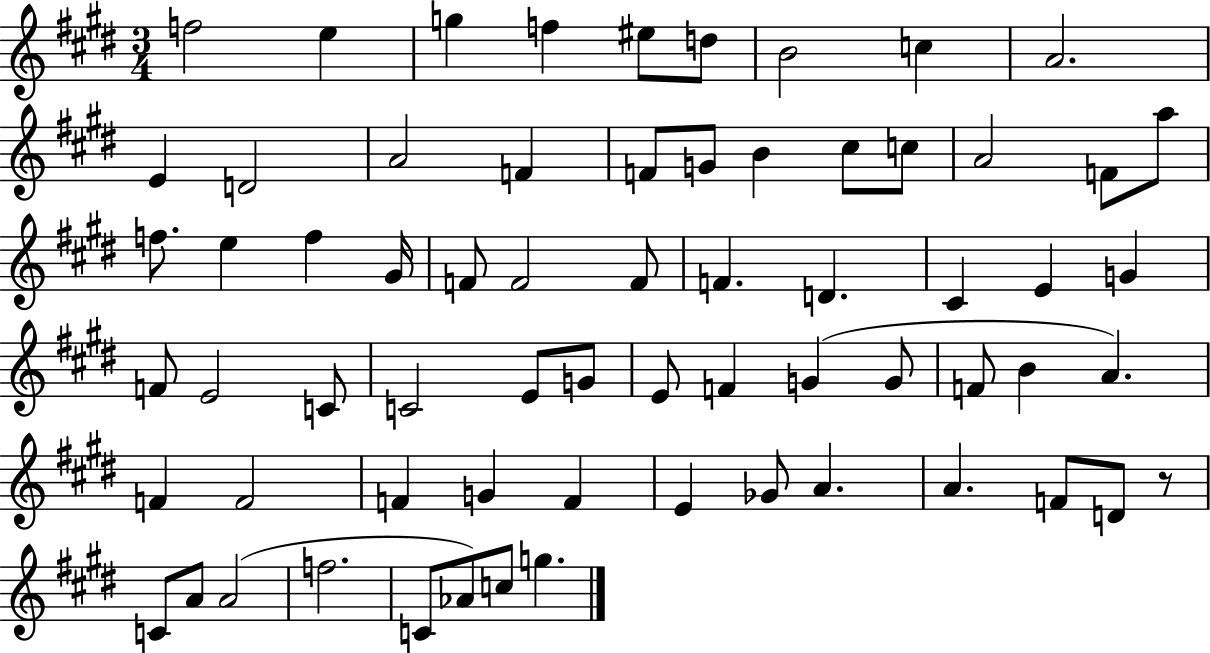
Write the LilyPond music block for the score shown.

{
  \clef treble
  \numericTimeSignature
  \time 3/4
  \key e \major
  f''2 e''4 | g''4 f''4 eis''8 d''8 | b'2 c''4 | a'2. | \break e'4 d'2 | a'2 f'4 | f'8 g'8 b'4 cis''8 c''8 | a'2 f'8 a''8 | \break f''8. e''4 f''4 gis'16 | f'8 f'2 f'8 | f'4. d'4. | cis'4 e'4 g'4 | \break f'8 e'2 c'8 | c'2 e'8 g'8 | e'8 f'4 g'4( g'8 | f'8 b'4 a'4.) | \break f'4 f'2 | f'4 g'4 f'4 | e'4 ges'8 a'4. | a'4. f'8 d'8 r8 | \break c'8 a'8 a'2( | f''2. | c'8 aes'8) c''8 g''4. | \bar "|."
}